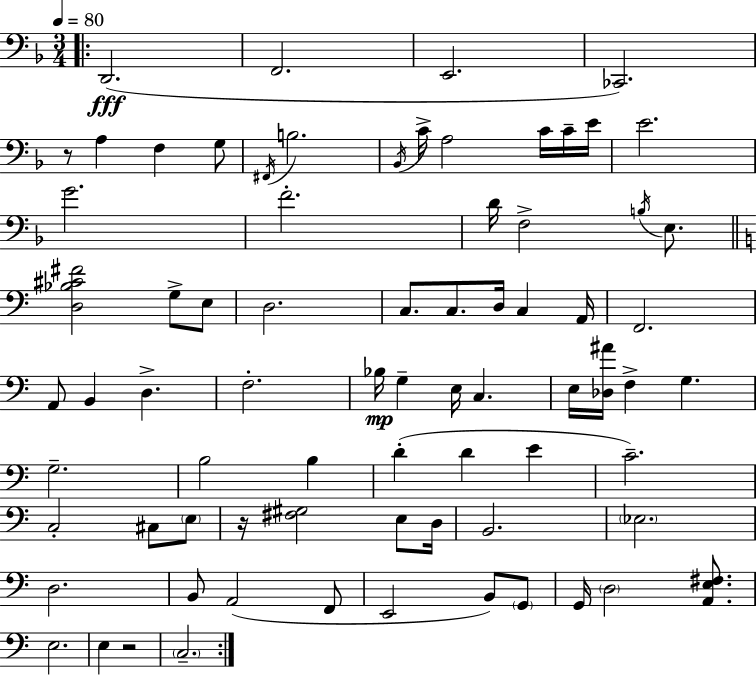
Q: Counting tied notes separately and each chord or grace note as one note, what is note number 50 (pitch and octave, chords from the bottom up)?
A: E4